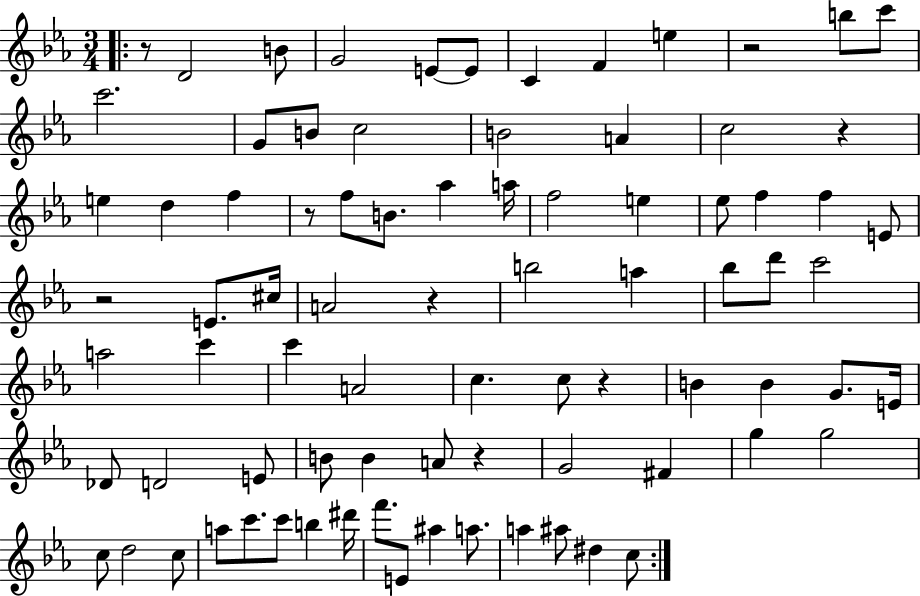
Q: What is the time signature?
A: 3/4